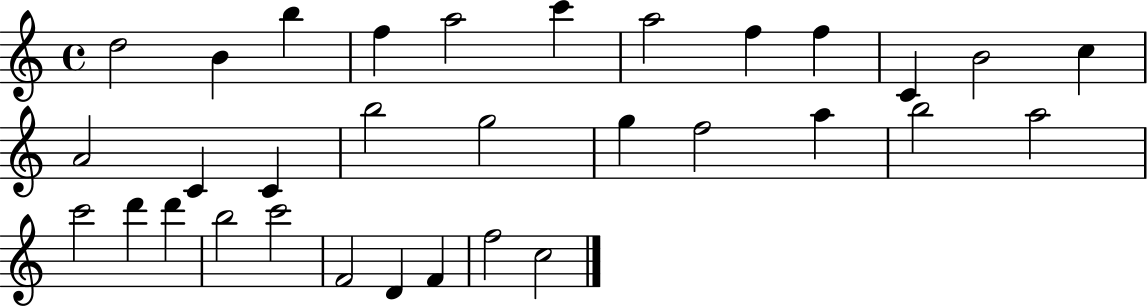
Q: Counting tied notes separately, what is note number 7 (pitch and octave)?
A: A5